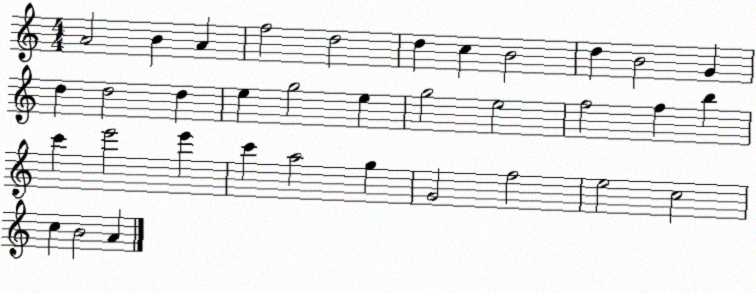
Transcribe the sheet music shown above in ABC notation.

X:1
T:
M:4/4
L:1/8
K:C
A4 B2 A2 | f4 d4 | d2 c2 B4 | d2 B4 G2 |
d2 d4 d2 | e2 g4 e2 | g4 e4 | f4 f2 b2 |
c'2 e'4 e'2 | c'2 a4 g2 | G4 f4 | e4 c4 |
c2 B4 A2 |]